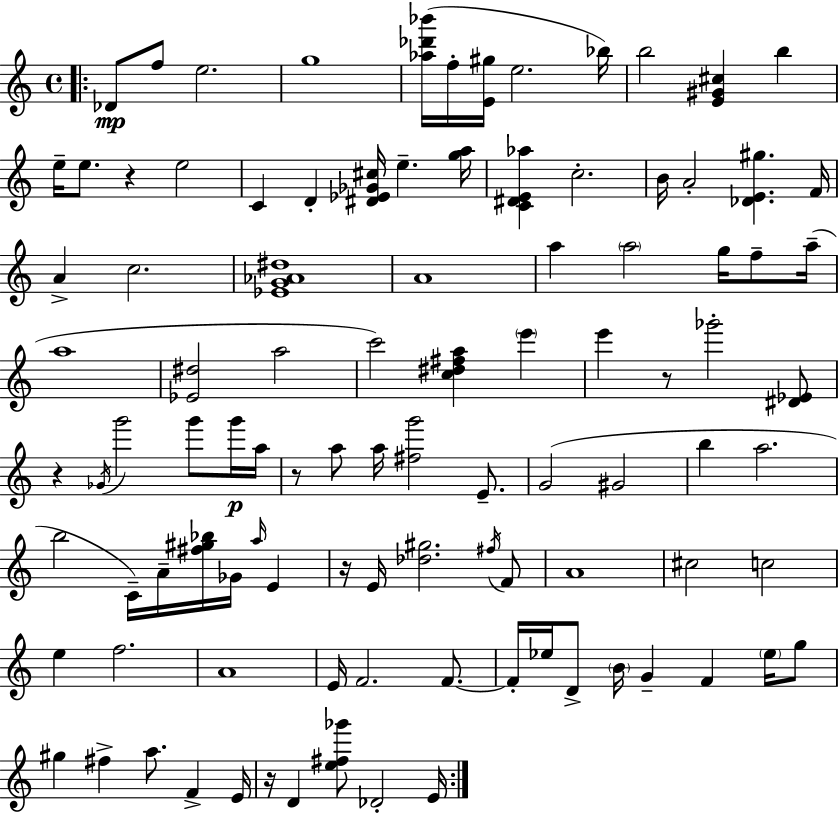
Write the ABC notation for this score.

X:1
T:
M:C
L:1/8
K:C
|: !mp!_D f e6 | g8 | ([_a_d'_b']/2 .f/2 [E^g]/2 e6 _b/2) | b4 [E^G^c]2 b2 |
!tenuto!e/2 e3/2 z2 e4 | C2 .D2 [^D_E_G^c]/2 !tenuto!=e3 [=ga]/2 | [C^DE_a]2 .c6 | B/2 .A4 [_DE^g]3 F/2 |
!accent!A2 c6 | [_EG_A^d]8 | A8 | a2 a4 g/2 !tenuto!f (!tenuto!a/2 |
a8 | [_E^d]4 a4 | c'4) [c^d^fa]2 e'2 | e'2 z ._g'4 [^D_E] |
z2 {/_G/2} =g'4 =g' !p!=g'/2 a/2 | z a a/2 [^fg']4 !tenuto!E3/2 | (G4 ^G4 | b2 a6 |
b4 !tenuto!C/2) !tenuto!A/2 [^f^g_b]/2 _G/2 {a/2} E2 | z/2 E/2 [_d^g]6 {/^f/2} =F | A8 | ^c4 =c4 |
e2 f6 | A8 | E/2 F6 F3/2- | .F/2 _e/2 !accent!D B/2 !tenuto!G2 F2 _e/2 g |
^g2 !accent!^f2 a3/2 !accent!=F2 E/2 | z/2 D2 [e^f_g'] ._D4 E/2 :|